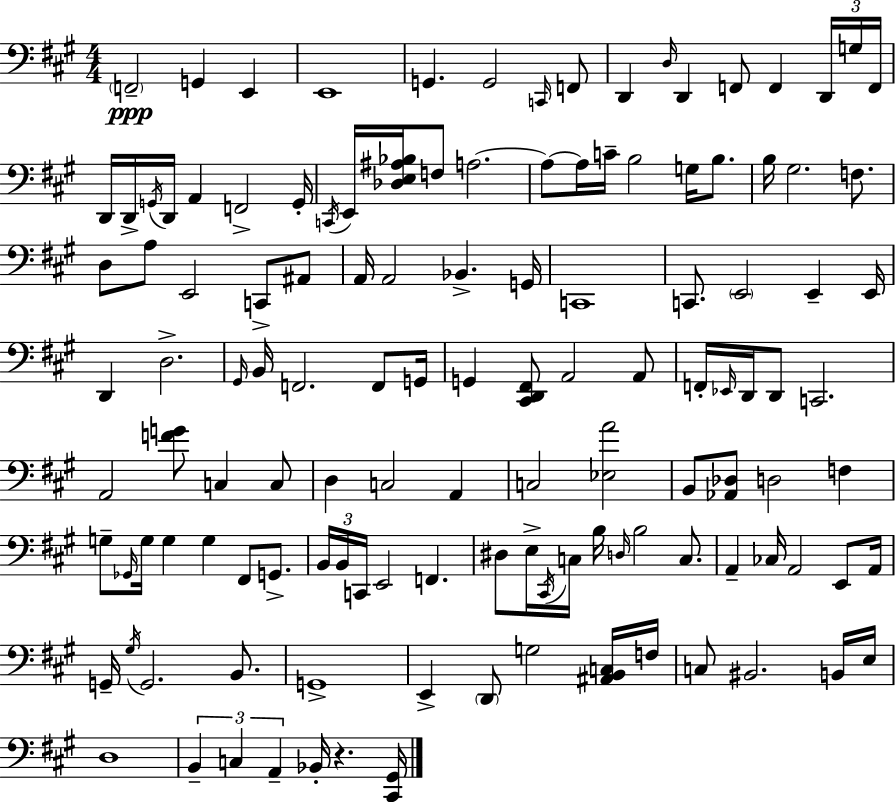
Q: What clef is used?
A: bass